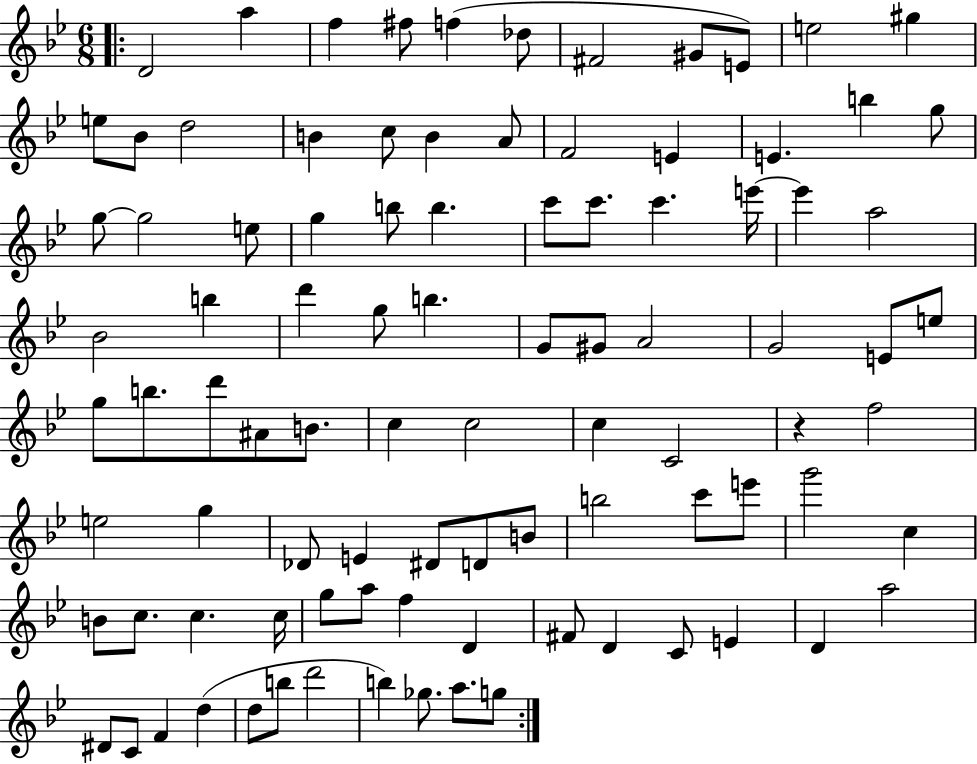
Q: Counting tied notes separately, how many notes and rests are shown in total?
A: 94